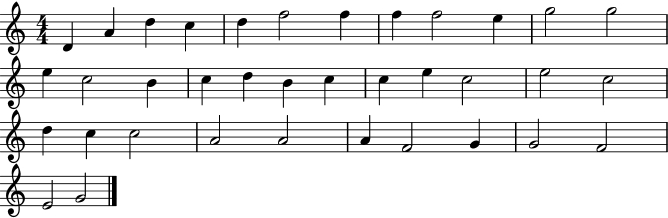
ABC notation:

X:1
T:
M:4/4
L:1/8
K:C
D2 A2 d2 c2 | d2 f4 f2 | f2 f4 e2 | g4 g4 |
e2 c4 B2 | c2 d2 B2 c2 | c2 e2 c4 | e4 c4 |
d2 c2 c4 | A4 A4 | A2 F4 G2 | G4 F4 |
E4 G4 |]